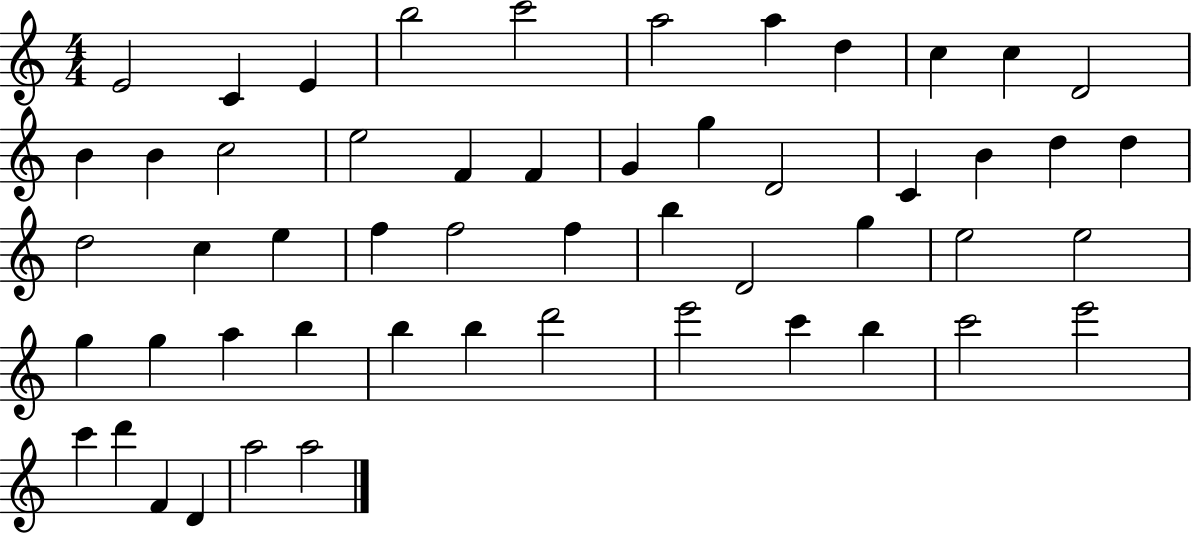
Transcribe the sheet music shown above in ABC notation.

X:1
T:
M:4/4
L:1/8
K:C
E4 C2 E2 | b4 c'4 | a4 a2 d2 | c2 c2 D4 |
B2 B2 c4 | e4 F2 F2 | G2 g2 D4 | C2 B2 d2 d2 |
d4 c2 e2 | f2 f4 f2 | b2 D4 g2 | e4 e4 |
g2 g2 a2 b2 | b2 b2 d'4 | e'4 c'2 b2 | c'4 e'4 |
c'2 d'2 F2 D2 | a4 a4 |]